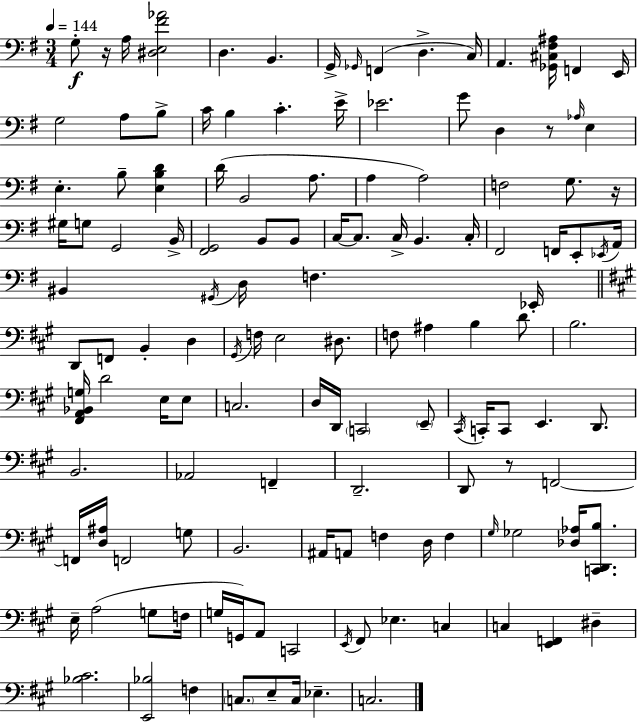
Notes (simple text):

G3/e R/s A3/s [D#3,E3,F#4,Ab4]/h D3/q. B2/q. G2/s {Gb2/s} F2/q D3/q. C3/s A2/q. [Gb2,C#3,F#3,A#3]/s F2/q E2/s G3/h A3/e B3/e C4/s B3/q C4/q. E4/s Eb4/h. G4/e D3/q R/e {Ab3/s} E3/q E3/q. B3/e [E3,B3,D4]/q D4/s B2/h A3/e. A3/q A3/h F3/h G3/e. R/s G#3/s G3/e G2/h B2/s [F#2,G2]/h B2/e B2/e C3/s C3/e. C3/s B2/q. C3/s F#2/h F2/s E2/e {Eb2/s} A2/s B#2/q {G#2/s} D3/s F3/q. Eb2/s D2/e F2/e B2/q D3/q {G#2/s} F3/s E3/h D#3/e. F3/e A#3/q B3/q D4/e B3/h. [F#2,A2,Bb2,G3]/s D4/h E3/s E3/e C3/h. D3/s D2/s C2/h E2/e {C#2/s} C2/s C2/e E2/q. D2/e. B2/h. Ab2/h F2/q D2/h. D2/e R/e F2/h F2/s [D3,A#3]/s F2/h G3/e B2/h. A#2/s A2/e F3/q D3/s F3/q {G#3/s} Gb3/h [Db3,Ab3]/s [C2,D2,B3]/e. E3/s A3/h G3/e F3/s G3/s G2/s A2/e C2/h {E2/s} F#2/e Eb3/q. C3/q C3/q [E2,F2]/q D#3/q [Bb3,C#4]/h. [E2,Bb3]/h F3/q C3/e. E3/e C3/s Eb3/q. C3/h.